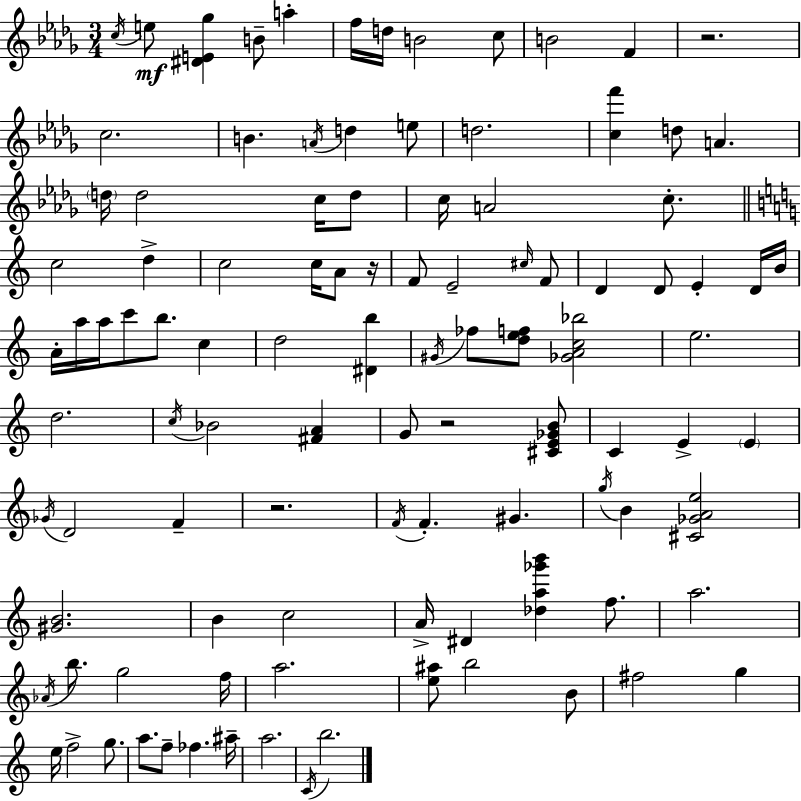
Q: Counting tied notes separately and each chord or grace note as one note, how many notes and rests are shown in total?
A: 104